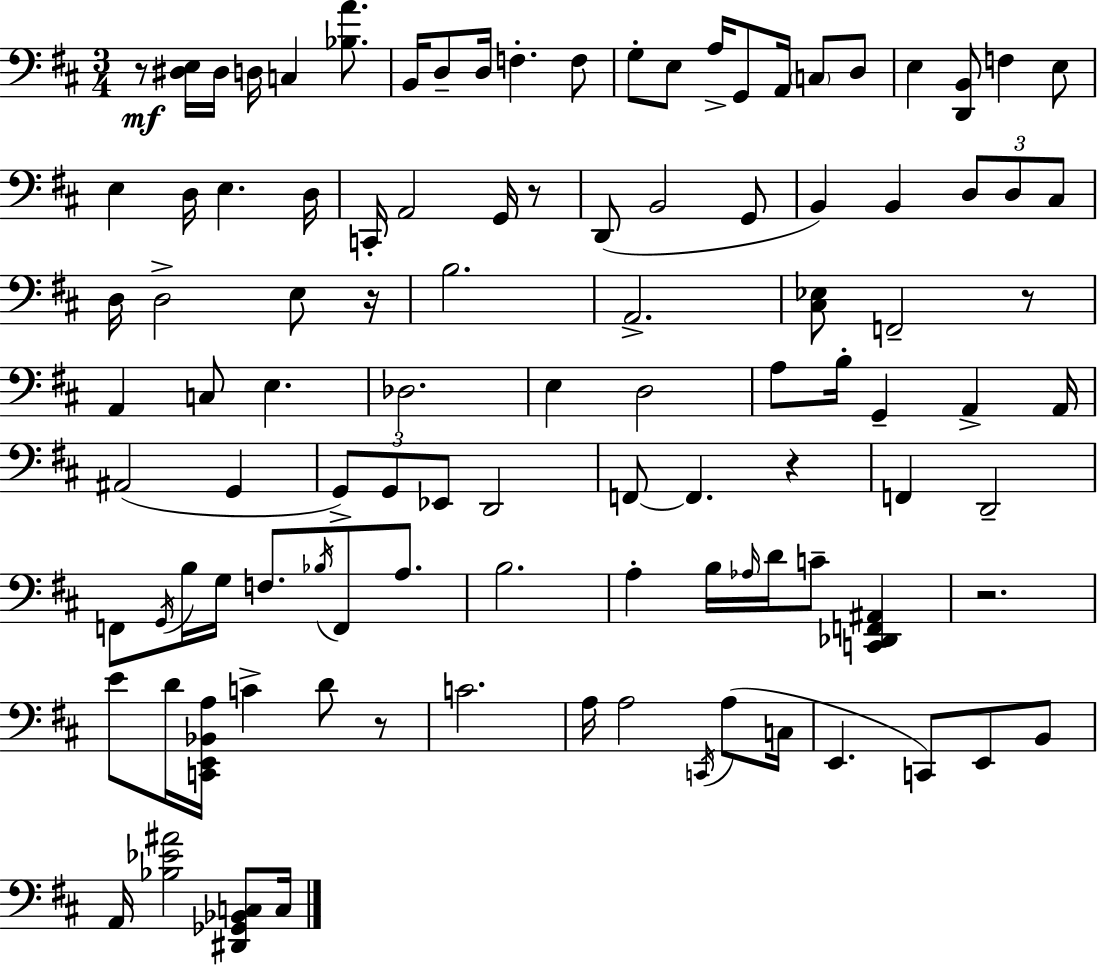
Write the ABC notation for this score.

X:1
T:
M:3/4
L:1/8
K:D clef=bass
!mf!z [^D,E,]/2 ^D,/2 =D,/2 =C,2 [_B,A]3/2 | B,,/2 !tenuto!D, D,/2 .=F,3 =F, | .G, E, !accent!A,/2 G,, A,,/2 =C, D, | E,2 [D,,B,,] =F,2 E, |
E,2 D,/2 E,3 D,/2 | .=C,,/2 A,,4 G,,/2 z | (D,, B,,4 G,, | B,,2) B,,2 (3D, D, C, |
D,/2 !accent!D,4 E, z/2 | B,6 | !accent!A,,6 | [C,_E,] !tenuto!=F,,4 z |
A,,2 =C, E,3 | _D,6 | E,2 D,4 | A, .B,/2 !tenuto!G,,2 !accent!A,,2 A,,/2 |
(^A,,4 G,,2 | (3!accent!G,,) G,, _E,, D,,4 | =F,,- =F,,3 z2 | =F,,2 !tenuto!D,,4 |
=F,, {/G,,/2} B,/2 G,/2 =F,3/2 {/_B,/2} =F,, A,3/2 | B,6 | .A,2 B,/2 {_A,/2} D/2 !tenuto!=C [=C,,_D,,=F,,^A,,]2 | z6 |
E D/2 [=C,,E,,_B,,A,]/2 !accent!=C2 D z | =C6 | A,/2 A,4 {/=C,,/2} (A, =C,/2 | E,,3 =C,,) E,, B,, |
A,,/2 [_B,_E^A]4 [^D,,_G,,_B,,=C,] =C,/2 |]